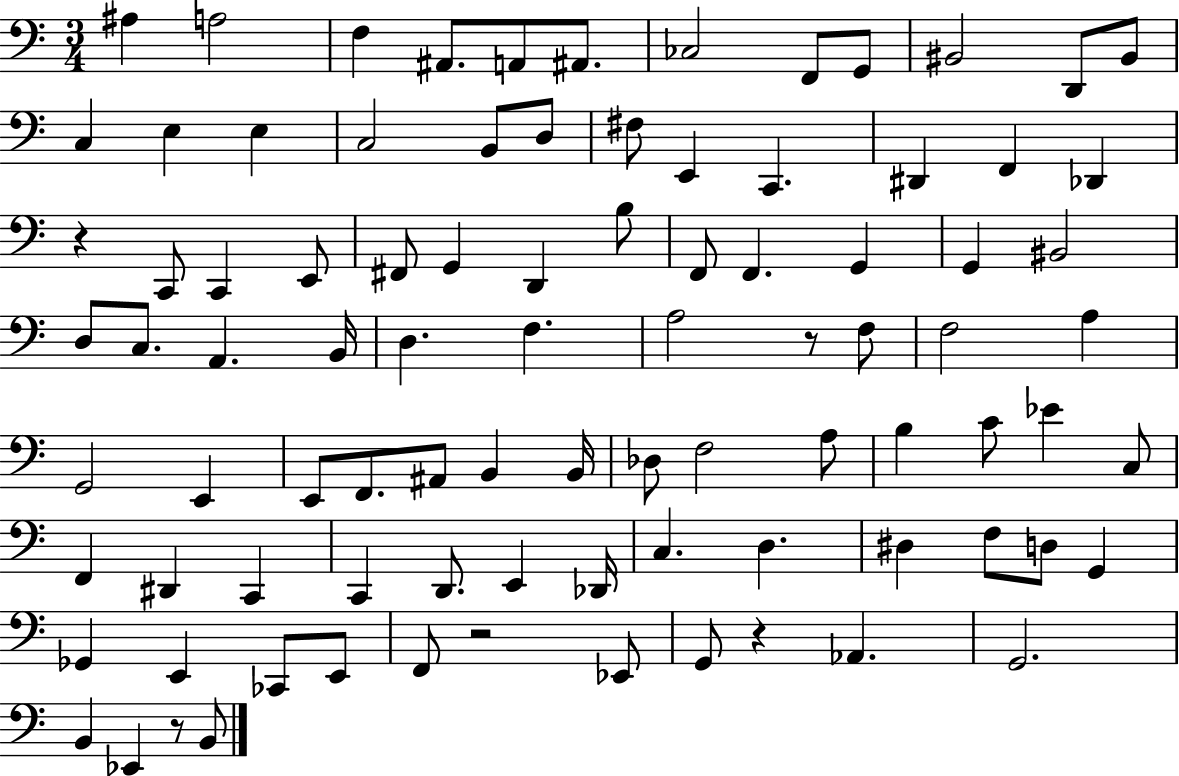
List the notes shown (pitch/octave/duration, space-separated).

A#3/q A3/h F3/q A#2/e. A2/e A#2/e. Cb3/h F2/e G2/e B#2/h D2/e B#2/e C3/q E3/q E3/q C3/h B2/e D3/e F#3/e E2/q C2/q. D#2/q F2/q Db2/q R/q C2/e C2/q E2/e F#2/e G2/q D2/q B3/e F2/e F2/q. G2/q G2/q B#2/h D3/e C3/e. A2/q. B2/s D3/q. F3/q. A3/h R/e F3/e F3/h A3/q G2/h E2/q E2/e F2/e. A#2/e B2/q B2/s Db3/e F3/h A3/e B3/q C4/e Eb4/q C3/e F2/q D#2/q C2/q C2/q D2/e. E2/q Db2/s C3/q. D3/q. D#3/q F3/e D3/e G2/q Gb2/q E2/q Cb2/e E2/e F2/e R/h Eb2/e G2/e R/q Ab2/q. G2/h. B2/q Eb2/q R/e B2/e